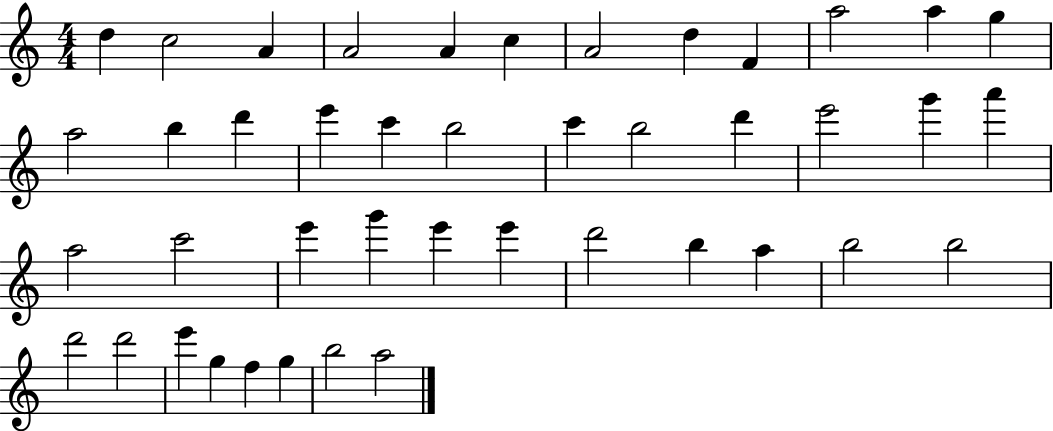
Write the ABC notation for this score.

X:1
T:
M:4/4
L:1/8
K:C
d2 c4 A2 | A4 A2 c2 | A4 d2 F2 | a4 a2 g2 |
a4 b2 d'2 | e'2 c'2 b4 | c'2 b4 d'2 | e'4 g'2 a'2 |
a4 c'4 | e'2 g'2 e'2 e'2 | d'4 b2 a2 | b4 b4 |
d'4 d'4 | e'2 g2 f2 g2 | b4 a4 |]